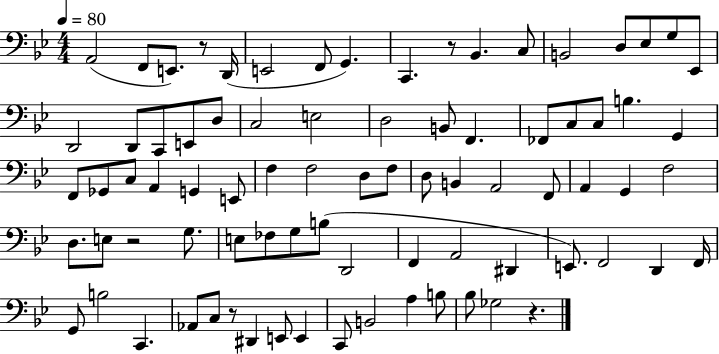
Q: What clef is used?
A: bass